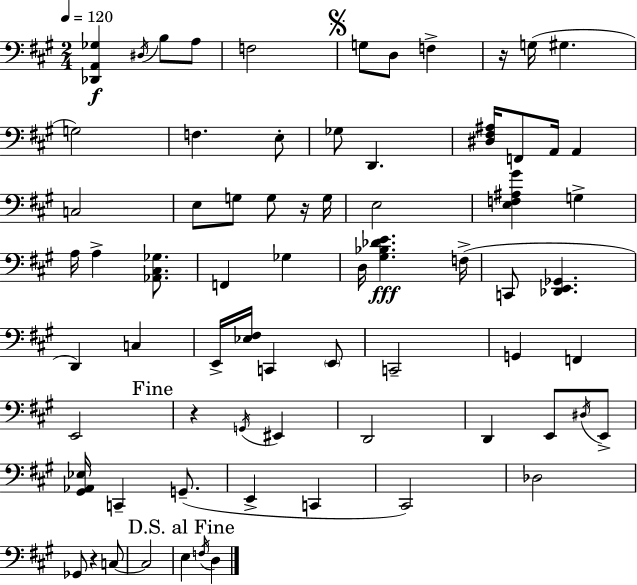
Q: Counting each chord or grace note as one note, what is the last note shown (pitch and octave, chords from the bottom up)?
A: D3